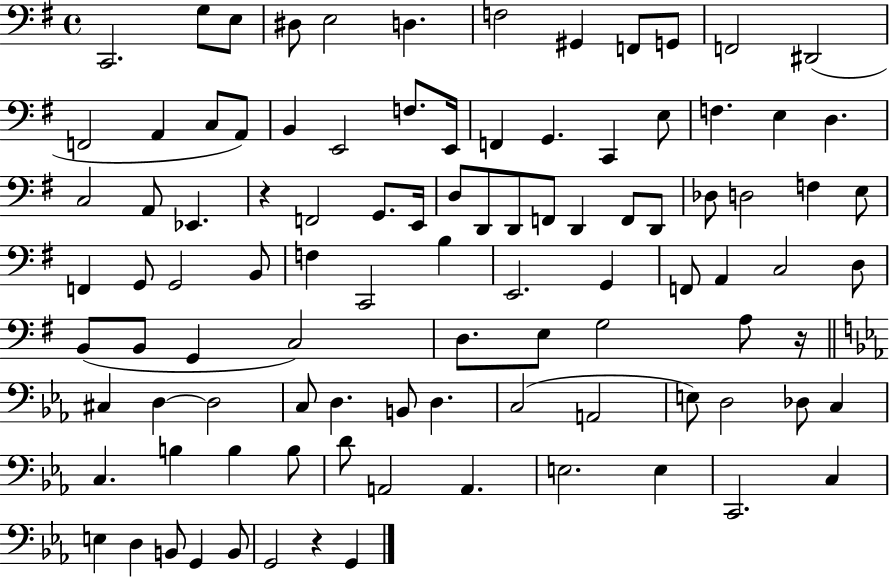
{
  \clef bass
  \time 4/4
  \defaultTimeSignature
  \key g \major
  c,2. g8 e8 | dis8 e2 d4. | f2 gis,4 f,8 g,8 | f,2 dis,2( | \break f,2 a,4 c8 a,8) | b,4 e,2 f8. e,16 | f,4 g,4. c,4 e8 | f4. e4 d4. | \break c2 a,8 ees,4. | r4 f,2 g,8. e,16 | d8 d,8 d,8 f,8 d,4 f,8 d,8 | des8 d2 f4 e8 | \break f,4 g,8 g,2 b,8 | f4 c,2 b4 | e,2. g,4 | f,8 a,4 c2 d8 | \break b,8( b,8 g,4 c2) | d8. e8 g2 a8 r16 | \bar "||" \break \key ees \major cis4 d4~ d2 | c8 d4. b,8 d4. | c2( a,2 | e8) d2 des8 c4 | \break c4. b4 b4 b8 | d'8 a,2 a,4. | e2. e4 | c,2. c4 | \break e4 d4 b,8 g,4 b,8 | g,2 r4 g,4 | \bar "|."
}